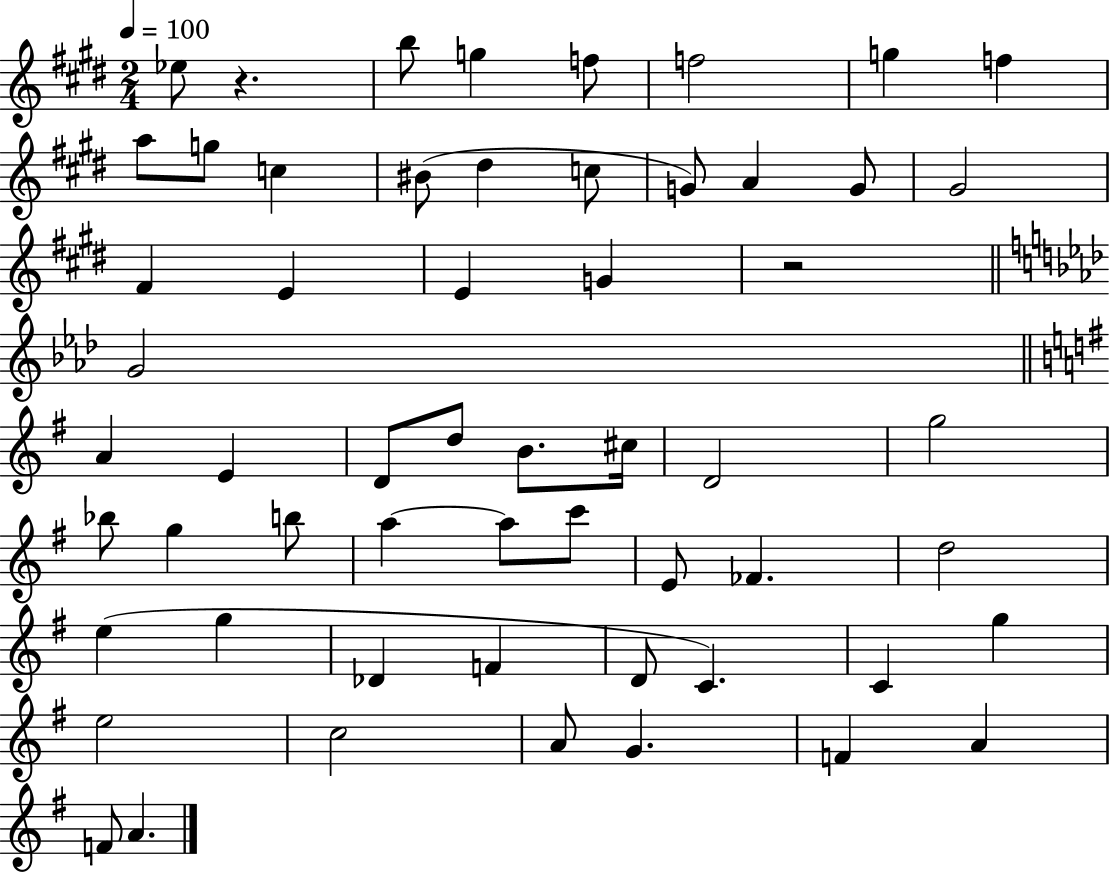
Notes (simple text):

Eb5/e R/q. B5/e G5/q F5/e F5/h G5/q F5/q A5/e G5/e C5/q B#4/e D#5/q C5/e G4/e A4/q G4/e G#4/h F#4/q E4/q E4/q G4/q R/h G4/h A4/q E4/q D4/e D5/e B4/e. C#5/s D4/h G5/h Bb5/e G5/q B5/e A5/q A5/e C6/e E4/e Fb4/q. D5/h E5/q G5/q Db4/q F4/q D4/e C4/q. C4/q G5/q E5/h C5/h A4/e G4/q. F4/q A4/q F4/e A4/q.